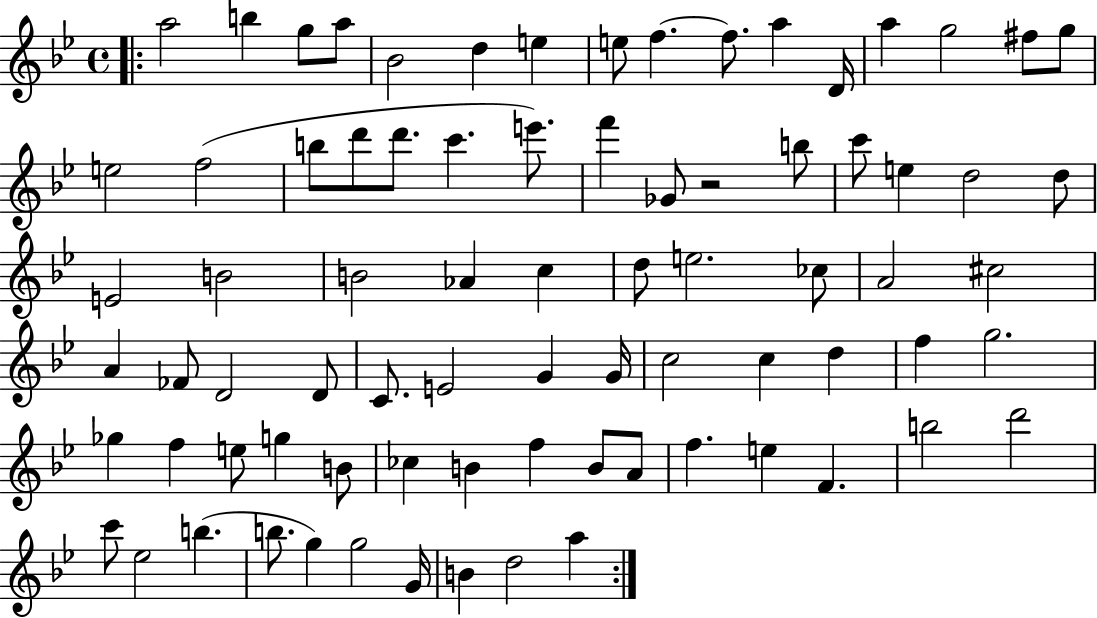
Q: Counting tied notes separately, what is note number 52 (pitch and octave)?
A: F5